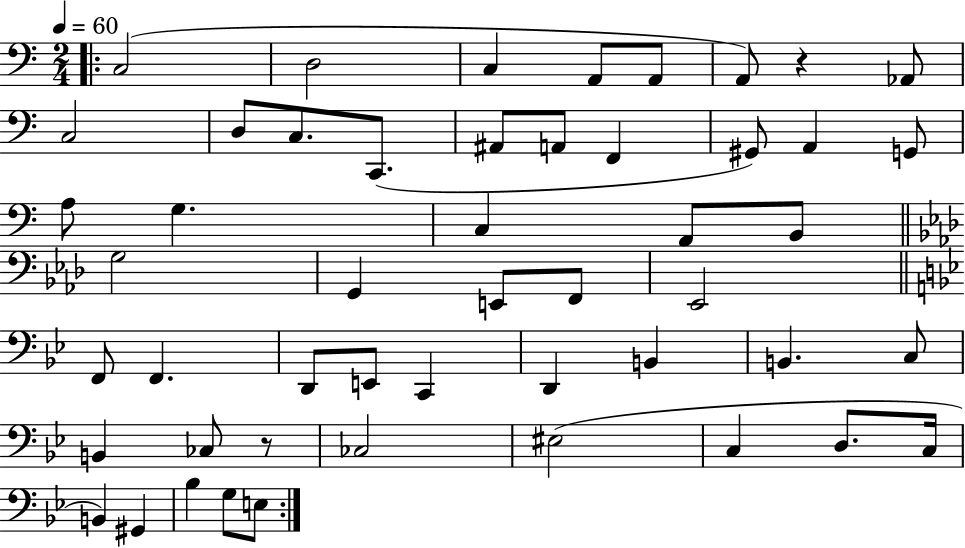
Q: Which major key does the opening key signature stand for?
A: C major